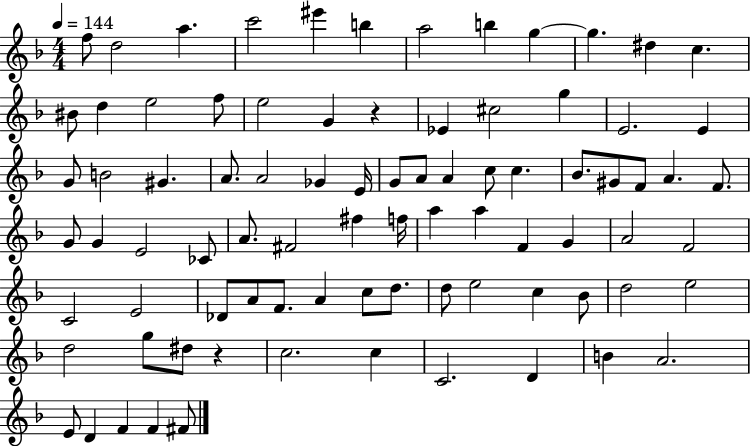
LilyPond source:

{
  \clef treble
  \numericTimeSignature
  \time 4/4
  \key f \major
  \tempo 4 = 144
  f''8 d''2 a''4. | c'''2 eis'''4 b''4 | a''2 b''4 g''4~ | g''4. dis''4 c''4. | \break bis'8 d''4 e''2 f''8 | e''2 g'4 r4 | ees'4 cis''2 g''4 | e'2. e'4 | \break g'8 b'2 gis'4. | a'8. a'2 ges'4 e'16 | g'8 a'8 a'4 c''8 c''4. | bes'8. gis'8 f'8 a'4. f'8. | \break g'8 g'4 e'2 ces'8 | a'8. fis'2 fis''4 f''16 | a''4 a''4 f'4 g'4 | a'2 f'2 | \break c'2 e'2 | des'8 a'8 f'8. a'4 c''8 d''8. | d''8 e''2 c''4 bes'8 | d''2 e''2 | \break d''2 g''8 dis''8 r4 | c''2. c''4 | c'2. d'4 | b'4 a'2. | \break e'8 d'4 f'4 f'4 fis'8 | \bar "|."
}